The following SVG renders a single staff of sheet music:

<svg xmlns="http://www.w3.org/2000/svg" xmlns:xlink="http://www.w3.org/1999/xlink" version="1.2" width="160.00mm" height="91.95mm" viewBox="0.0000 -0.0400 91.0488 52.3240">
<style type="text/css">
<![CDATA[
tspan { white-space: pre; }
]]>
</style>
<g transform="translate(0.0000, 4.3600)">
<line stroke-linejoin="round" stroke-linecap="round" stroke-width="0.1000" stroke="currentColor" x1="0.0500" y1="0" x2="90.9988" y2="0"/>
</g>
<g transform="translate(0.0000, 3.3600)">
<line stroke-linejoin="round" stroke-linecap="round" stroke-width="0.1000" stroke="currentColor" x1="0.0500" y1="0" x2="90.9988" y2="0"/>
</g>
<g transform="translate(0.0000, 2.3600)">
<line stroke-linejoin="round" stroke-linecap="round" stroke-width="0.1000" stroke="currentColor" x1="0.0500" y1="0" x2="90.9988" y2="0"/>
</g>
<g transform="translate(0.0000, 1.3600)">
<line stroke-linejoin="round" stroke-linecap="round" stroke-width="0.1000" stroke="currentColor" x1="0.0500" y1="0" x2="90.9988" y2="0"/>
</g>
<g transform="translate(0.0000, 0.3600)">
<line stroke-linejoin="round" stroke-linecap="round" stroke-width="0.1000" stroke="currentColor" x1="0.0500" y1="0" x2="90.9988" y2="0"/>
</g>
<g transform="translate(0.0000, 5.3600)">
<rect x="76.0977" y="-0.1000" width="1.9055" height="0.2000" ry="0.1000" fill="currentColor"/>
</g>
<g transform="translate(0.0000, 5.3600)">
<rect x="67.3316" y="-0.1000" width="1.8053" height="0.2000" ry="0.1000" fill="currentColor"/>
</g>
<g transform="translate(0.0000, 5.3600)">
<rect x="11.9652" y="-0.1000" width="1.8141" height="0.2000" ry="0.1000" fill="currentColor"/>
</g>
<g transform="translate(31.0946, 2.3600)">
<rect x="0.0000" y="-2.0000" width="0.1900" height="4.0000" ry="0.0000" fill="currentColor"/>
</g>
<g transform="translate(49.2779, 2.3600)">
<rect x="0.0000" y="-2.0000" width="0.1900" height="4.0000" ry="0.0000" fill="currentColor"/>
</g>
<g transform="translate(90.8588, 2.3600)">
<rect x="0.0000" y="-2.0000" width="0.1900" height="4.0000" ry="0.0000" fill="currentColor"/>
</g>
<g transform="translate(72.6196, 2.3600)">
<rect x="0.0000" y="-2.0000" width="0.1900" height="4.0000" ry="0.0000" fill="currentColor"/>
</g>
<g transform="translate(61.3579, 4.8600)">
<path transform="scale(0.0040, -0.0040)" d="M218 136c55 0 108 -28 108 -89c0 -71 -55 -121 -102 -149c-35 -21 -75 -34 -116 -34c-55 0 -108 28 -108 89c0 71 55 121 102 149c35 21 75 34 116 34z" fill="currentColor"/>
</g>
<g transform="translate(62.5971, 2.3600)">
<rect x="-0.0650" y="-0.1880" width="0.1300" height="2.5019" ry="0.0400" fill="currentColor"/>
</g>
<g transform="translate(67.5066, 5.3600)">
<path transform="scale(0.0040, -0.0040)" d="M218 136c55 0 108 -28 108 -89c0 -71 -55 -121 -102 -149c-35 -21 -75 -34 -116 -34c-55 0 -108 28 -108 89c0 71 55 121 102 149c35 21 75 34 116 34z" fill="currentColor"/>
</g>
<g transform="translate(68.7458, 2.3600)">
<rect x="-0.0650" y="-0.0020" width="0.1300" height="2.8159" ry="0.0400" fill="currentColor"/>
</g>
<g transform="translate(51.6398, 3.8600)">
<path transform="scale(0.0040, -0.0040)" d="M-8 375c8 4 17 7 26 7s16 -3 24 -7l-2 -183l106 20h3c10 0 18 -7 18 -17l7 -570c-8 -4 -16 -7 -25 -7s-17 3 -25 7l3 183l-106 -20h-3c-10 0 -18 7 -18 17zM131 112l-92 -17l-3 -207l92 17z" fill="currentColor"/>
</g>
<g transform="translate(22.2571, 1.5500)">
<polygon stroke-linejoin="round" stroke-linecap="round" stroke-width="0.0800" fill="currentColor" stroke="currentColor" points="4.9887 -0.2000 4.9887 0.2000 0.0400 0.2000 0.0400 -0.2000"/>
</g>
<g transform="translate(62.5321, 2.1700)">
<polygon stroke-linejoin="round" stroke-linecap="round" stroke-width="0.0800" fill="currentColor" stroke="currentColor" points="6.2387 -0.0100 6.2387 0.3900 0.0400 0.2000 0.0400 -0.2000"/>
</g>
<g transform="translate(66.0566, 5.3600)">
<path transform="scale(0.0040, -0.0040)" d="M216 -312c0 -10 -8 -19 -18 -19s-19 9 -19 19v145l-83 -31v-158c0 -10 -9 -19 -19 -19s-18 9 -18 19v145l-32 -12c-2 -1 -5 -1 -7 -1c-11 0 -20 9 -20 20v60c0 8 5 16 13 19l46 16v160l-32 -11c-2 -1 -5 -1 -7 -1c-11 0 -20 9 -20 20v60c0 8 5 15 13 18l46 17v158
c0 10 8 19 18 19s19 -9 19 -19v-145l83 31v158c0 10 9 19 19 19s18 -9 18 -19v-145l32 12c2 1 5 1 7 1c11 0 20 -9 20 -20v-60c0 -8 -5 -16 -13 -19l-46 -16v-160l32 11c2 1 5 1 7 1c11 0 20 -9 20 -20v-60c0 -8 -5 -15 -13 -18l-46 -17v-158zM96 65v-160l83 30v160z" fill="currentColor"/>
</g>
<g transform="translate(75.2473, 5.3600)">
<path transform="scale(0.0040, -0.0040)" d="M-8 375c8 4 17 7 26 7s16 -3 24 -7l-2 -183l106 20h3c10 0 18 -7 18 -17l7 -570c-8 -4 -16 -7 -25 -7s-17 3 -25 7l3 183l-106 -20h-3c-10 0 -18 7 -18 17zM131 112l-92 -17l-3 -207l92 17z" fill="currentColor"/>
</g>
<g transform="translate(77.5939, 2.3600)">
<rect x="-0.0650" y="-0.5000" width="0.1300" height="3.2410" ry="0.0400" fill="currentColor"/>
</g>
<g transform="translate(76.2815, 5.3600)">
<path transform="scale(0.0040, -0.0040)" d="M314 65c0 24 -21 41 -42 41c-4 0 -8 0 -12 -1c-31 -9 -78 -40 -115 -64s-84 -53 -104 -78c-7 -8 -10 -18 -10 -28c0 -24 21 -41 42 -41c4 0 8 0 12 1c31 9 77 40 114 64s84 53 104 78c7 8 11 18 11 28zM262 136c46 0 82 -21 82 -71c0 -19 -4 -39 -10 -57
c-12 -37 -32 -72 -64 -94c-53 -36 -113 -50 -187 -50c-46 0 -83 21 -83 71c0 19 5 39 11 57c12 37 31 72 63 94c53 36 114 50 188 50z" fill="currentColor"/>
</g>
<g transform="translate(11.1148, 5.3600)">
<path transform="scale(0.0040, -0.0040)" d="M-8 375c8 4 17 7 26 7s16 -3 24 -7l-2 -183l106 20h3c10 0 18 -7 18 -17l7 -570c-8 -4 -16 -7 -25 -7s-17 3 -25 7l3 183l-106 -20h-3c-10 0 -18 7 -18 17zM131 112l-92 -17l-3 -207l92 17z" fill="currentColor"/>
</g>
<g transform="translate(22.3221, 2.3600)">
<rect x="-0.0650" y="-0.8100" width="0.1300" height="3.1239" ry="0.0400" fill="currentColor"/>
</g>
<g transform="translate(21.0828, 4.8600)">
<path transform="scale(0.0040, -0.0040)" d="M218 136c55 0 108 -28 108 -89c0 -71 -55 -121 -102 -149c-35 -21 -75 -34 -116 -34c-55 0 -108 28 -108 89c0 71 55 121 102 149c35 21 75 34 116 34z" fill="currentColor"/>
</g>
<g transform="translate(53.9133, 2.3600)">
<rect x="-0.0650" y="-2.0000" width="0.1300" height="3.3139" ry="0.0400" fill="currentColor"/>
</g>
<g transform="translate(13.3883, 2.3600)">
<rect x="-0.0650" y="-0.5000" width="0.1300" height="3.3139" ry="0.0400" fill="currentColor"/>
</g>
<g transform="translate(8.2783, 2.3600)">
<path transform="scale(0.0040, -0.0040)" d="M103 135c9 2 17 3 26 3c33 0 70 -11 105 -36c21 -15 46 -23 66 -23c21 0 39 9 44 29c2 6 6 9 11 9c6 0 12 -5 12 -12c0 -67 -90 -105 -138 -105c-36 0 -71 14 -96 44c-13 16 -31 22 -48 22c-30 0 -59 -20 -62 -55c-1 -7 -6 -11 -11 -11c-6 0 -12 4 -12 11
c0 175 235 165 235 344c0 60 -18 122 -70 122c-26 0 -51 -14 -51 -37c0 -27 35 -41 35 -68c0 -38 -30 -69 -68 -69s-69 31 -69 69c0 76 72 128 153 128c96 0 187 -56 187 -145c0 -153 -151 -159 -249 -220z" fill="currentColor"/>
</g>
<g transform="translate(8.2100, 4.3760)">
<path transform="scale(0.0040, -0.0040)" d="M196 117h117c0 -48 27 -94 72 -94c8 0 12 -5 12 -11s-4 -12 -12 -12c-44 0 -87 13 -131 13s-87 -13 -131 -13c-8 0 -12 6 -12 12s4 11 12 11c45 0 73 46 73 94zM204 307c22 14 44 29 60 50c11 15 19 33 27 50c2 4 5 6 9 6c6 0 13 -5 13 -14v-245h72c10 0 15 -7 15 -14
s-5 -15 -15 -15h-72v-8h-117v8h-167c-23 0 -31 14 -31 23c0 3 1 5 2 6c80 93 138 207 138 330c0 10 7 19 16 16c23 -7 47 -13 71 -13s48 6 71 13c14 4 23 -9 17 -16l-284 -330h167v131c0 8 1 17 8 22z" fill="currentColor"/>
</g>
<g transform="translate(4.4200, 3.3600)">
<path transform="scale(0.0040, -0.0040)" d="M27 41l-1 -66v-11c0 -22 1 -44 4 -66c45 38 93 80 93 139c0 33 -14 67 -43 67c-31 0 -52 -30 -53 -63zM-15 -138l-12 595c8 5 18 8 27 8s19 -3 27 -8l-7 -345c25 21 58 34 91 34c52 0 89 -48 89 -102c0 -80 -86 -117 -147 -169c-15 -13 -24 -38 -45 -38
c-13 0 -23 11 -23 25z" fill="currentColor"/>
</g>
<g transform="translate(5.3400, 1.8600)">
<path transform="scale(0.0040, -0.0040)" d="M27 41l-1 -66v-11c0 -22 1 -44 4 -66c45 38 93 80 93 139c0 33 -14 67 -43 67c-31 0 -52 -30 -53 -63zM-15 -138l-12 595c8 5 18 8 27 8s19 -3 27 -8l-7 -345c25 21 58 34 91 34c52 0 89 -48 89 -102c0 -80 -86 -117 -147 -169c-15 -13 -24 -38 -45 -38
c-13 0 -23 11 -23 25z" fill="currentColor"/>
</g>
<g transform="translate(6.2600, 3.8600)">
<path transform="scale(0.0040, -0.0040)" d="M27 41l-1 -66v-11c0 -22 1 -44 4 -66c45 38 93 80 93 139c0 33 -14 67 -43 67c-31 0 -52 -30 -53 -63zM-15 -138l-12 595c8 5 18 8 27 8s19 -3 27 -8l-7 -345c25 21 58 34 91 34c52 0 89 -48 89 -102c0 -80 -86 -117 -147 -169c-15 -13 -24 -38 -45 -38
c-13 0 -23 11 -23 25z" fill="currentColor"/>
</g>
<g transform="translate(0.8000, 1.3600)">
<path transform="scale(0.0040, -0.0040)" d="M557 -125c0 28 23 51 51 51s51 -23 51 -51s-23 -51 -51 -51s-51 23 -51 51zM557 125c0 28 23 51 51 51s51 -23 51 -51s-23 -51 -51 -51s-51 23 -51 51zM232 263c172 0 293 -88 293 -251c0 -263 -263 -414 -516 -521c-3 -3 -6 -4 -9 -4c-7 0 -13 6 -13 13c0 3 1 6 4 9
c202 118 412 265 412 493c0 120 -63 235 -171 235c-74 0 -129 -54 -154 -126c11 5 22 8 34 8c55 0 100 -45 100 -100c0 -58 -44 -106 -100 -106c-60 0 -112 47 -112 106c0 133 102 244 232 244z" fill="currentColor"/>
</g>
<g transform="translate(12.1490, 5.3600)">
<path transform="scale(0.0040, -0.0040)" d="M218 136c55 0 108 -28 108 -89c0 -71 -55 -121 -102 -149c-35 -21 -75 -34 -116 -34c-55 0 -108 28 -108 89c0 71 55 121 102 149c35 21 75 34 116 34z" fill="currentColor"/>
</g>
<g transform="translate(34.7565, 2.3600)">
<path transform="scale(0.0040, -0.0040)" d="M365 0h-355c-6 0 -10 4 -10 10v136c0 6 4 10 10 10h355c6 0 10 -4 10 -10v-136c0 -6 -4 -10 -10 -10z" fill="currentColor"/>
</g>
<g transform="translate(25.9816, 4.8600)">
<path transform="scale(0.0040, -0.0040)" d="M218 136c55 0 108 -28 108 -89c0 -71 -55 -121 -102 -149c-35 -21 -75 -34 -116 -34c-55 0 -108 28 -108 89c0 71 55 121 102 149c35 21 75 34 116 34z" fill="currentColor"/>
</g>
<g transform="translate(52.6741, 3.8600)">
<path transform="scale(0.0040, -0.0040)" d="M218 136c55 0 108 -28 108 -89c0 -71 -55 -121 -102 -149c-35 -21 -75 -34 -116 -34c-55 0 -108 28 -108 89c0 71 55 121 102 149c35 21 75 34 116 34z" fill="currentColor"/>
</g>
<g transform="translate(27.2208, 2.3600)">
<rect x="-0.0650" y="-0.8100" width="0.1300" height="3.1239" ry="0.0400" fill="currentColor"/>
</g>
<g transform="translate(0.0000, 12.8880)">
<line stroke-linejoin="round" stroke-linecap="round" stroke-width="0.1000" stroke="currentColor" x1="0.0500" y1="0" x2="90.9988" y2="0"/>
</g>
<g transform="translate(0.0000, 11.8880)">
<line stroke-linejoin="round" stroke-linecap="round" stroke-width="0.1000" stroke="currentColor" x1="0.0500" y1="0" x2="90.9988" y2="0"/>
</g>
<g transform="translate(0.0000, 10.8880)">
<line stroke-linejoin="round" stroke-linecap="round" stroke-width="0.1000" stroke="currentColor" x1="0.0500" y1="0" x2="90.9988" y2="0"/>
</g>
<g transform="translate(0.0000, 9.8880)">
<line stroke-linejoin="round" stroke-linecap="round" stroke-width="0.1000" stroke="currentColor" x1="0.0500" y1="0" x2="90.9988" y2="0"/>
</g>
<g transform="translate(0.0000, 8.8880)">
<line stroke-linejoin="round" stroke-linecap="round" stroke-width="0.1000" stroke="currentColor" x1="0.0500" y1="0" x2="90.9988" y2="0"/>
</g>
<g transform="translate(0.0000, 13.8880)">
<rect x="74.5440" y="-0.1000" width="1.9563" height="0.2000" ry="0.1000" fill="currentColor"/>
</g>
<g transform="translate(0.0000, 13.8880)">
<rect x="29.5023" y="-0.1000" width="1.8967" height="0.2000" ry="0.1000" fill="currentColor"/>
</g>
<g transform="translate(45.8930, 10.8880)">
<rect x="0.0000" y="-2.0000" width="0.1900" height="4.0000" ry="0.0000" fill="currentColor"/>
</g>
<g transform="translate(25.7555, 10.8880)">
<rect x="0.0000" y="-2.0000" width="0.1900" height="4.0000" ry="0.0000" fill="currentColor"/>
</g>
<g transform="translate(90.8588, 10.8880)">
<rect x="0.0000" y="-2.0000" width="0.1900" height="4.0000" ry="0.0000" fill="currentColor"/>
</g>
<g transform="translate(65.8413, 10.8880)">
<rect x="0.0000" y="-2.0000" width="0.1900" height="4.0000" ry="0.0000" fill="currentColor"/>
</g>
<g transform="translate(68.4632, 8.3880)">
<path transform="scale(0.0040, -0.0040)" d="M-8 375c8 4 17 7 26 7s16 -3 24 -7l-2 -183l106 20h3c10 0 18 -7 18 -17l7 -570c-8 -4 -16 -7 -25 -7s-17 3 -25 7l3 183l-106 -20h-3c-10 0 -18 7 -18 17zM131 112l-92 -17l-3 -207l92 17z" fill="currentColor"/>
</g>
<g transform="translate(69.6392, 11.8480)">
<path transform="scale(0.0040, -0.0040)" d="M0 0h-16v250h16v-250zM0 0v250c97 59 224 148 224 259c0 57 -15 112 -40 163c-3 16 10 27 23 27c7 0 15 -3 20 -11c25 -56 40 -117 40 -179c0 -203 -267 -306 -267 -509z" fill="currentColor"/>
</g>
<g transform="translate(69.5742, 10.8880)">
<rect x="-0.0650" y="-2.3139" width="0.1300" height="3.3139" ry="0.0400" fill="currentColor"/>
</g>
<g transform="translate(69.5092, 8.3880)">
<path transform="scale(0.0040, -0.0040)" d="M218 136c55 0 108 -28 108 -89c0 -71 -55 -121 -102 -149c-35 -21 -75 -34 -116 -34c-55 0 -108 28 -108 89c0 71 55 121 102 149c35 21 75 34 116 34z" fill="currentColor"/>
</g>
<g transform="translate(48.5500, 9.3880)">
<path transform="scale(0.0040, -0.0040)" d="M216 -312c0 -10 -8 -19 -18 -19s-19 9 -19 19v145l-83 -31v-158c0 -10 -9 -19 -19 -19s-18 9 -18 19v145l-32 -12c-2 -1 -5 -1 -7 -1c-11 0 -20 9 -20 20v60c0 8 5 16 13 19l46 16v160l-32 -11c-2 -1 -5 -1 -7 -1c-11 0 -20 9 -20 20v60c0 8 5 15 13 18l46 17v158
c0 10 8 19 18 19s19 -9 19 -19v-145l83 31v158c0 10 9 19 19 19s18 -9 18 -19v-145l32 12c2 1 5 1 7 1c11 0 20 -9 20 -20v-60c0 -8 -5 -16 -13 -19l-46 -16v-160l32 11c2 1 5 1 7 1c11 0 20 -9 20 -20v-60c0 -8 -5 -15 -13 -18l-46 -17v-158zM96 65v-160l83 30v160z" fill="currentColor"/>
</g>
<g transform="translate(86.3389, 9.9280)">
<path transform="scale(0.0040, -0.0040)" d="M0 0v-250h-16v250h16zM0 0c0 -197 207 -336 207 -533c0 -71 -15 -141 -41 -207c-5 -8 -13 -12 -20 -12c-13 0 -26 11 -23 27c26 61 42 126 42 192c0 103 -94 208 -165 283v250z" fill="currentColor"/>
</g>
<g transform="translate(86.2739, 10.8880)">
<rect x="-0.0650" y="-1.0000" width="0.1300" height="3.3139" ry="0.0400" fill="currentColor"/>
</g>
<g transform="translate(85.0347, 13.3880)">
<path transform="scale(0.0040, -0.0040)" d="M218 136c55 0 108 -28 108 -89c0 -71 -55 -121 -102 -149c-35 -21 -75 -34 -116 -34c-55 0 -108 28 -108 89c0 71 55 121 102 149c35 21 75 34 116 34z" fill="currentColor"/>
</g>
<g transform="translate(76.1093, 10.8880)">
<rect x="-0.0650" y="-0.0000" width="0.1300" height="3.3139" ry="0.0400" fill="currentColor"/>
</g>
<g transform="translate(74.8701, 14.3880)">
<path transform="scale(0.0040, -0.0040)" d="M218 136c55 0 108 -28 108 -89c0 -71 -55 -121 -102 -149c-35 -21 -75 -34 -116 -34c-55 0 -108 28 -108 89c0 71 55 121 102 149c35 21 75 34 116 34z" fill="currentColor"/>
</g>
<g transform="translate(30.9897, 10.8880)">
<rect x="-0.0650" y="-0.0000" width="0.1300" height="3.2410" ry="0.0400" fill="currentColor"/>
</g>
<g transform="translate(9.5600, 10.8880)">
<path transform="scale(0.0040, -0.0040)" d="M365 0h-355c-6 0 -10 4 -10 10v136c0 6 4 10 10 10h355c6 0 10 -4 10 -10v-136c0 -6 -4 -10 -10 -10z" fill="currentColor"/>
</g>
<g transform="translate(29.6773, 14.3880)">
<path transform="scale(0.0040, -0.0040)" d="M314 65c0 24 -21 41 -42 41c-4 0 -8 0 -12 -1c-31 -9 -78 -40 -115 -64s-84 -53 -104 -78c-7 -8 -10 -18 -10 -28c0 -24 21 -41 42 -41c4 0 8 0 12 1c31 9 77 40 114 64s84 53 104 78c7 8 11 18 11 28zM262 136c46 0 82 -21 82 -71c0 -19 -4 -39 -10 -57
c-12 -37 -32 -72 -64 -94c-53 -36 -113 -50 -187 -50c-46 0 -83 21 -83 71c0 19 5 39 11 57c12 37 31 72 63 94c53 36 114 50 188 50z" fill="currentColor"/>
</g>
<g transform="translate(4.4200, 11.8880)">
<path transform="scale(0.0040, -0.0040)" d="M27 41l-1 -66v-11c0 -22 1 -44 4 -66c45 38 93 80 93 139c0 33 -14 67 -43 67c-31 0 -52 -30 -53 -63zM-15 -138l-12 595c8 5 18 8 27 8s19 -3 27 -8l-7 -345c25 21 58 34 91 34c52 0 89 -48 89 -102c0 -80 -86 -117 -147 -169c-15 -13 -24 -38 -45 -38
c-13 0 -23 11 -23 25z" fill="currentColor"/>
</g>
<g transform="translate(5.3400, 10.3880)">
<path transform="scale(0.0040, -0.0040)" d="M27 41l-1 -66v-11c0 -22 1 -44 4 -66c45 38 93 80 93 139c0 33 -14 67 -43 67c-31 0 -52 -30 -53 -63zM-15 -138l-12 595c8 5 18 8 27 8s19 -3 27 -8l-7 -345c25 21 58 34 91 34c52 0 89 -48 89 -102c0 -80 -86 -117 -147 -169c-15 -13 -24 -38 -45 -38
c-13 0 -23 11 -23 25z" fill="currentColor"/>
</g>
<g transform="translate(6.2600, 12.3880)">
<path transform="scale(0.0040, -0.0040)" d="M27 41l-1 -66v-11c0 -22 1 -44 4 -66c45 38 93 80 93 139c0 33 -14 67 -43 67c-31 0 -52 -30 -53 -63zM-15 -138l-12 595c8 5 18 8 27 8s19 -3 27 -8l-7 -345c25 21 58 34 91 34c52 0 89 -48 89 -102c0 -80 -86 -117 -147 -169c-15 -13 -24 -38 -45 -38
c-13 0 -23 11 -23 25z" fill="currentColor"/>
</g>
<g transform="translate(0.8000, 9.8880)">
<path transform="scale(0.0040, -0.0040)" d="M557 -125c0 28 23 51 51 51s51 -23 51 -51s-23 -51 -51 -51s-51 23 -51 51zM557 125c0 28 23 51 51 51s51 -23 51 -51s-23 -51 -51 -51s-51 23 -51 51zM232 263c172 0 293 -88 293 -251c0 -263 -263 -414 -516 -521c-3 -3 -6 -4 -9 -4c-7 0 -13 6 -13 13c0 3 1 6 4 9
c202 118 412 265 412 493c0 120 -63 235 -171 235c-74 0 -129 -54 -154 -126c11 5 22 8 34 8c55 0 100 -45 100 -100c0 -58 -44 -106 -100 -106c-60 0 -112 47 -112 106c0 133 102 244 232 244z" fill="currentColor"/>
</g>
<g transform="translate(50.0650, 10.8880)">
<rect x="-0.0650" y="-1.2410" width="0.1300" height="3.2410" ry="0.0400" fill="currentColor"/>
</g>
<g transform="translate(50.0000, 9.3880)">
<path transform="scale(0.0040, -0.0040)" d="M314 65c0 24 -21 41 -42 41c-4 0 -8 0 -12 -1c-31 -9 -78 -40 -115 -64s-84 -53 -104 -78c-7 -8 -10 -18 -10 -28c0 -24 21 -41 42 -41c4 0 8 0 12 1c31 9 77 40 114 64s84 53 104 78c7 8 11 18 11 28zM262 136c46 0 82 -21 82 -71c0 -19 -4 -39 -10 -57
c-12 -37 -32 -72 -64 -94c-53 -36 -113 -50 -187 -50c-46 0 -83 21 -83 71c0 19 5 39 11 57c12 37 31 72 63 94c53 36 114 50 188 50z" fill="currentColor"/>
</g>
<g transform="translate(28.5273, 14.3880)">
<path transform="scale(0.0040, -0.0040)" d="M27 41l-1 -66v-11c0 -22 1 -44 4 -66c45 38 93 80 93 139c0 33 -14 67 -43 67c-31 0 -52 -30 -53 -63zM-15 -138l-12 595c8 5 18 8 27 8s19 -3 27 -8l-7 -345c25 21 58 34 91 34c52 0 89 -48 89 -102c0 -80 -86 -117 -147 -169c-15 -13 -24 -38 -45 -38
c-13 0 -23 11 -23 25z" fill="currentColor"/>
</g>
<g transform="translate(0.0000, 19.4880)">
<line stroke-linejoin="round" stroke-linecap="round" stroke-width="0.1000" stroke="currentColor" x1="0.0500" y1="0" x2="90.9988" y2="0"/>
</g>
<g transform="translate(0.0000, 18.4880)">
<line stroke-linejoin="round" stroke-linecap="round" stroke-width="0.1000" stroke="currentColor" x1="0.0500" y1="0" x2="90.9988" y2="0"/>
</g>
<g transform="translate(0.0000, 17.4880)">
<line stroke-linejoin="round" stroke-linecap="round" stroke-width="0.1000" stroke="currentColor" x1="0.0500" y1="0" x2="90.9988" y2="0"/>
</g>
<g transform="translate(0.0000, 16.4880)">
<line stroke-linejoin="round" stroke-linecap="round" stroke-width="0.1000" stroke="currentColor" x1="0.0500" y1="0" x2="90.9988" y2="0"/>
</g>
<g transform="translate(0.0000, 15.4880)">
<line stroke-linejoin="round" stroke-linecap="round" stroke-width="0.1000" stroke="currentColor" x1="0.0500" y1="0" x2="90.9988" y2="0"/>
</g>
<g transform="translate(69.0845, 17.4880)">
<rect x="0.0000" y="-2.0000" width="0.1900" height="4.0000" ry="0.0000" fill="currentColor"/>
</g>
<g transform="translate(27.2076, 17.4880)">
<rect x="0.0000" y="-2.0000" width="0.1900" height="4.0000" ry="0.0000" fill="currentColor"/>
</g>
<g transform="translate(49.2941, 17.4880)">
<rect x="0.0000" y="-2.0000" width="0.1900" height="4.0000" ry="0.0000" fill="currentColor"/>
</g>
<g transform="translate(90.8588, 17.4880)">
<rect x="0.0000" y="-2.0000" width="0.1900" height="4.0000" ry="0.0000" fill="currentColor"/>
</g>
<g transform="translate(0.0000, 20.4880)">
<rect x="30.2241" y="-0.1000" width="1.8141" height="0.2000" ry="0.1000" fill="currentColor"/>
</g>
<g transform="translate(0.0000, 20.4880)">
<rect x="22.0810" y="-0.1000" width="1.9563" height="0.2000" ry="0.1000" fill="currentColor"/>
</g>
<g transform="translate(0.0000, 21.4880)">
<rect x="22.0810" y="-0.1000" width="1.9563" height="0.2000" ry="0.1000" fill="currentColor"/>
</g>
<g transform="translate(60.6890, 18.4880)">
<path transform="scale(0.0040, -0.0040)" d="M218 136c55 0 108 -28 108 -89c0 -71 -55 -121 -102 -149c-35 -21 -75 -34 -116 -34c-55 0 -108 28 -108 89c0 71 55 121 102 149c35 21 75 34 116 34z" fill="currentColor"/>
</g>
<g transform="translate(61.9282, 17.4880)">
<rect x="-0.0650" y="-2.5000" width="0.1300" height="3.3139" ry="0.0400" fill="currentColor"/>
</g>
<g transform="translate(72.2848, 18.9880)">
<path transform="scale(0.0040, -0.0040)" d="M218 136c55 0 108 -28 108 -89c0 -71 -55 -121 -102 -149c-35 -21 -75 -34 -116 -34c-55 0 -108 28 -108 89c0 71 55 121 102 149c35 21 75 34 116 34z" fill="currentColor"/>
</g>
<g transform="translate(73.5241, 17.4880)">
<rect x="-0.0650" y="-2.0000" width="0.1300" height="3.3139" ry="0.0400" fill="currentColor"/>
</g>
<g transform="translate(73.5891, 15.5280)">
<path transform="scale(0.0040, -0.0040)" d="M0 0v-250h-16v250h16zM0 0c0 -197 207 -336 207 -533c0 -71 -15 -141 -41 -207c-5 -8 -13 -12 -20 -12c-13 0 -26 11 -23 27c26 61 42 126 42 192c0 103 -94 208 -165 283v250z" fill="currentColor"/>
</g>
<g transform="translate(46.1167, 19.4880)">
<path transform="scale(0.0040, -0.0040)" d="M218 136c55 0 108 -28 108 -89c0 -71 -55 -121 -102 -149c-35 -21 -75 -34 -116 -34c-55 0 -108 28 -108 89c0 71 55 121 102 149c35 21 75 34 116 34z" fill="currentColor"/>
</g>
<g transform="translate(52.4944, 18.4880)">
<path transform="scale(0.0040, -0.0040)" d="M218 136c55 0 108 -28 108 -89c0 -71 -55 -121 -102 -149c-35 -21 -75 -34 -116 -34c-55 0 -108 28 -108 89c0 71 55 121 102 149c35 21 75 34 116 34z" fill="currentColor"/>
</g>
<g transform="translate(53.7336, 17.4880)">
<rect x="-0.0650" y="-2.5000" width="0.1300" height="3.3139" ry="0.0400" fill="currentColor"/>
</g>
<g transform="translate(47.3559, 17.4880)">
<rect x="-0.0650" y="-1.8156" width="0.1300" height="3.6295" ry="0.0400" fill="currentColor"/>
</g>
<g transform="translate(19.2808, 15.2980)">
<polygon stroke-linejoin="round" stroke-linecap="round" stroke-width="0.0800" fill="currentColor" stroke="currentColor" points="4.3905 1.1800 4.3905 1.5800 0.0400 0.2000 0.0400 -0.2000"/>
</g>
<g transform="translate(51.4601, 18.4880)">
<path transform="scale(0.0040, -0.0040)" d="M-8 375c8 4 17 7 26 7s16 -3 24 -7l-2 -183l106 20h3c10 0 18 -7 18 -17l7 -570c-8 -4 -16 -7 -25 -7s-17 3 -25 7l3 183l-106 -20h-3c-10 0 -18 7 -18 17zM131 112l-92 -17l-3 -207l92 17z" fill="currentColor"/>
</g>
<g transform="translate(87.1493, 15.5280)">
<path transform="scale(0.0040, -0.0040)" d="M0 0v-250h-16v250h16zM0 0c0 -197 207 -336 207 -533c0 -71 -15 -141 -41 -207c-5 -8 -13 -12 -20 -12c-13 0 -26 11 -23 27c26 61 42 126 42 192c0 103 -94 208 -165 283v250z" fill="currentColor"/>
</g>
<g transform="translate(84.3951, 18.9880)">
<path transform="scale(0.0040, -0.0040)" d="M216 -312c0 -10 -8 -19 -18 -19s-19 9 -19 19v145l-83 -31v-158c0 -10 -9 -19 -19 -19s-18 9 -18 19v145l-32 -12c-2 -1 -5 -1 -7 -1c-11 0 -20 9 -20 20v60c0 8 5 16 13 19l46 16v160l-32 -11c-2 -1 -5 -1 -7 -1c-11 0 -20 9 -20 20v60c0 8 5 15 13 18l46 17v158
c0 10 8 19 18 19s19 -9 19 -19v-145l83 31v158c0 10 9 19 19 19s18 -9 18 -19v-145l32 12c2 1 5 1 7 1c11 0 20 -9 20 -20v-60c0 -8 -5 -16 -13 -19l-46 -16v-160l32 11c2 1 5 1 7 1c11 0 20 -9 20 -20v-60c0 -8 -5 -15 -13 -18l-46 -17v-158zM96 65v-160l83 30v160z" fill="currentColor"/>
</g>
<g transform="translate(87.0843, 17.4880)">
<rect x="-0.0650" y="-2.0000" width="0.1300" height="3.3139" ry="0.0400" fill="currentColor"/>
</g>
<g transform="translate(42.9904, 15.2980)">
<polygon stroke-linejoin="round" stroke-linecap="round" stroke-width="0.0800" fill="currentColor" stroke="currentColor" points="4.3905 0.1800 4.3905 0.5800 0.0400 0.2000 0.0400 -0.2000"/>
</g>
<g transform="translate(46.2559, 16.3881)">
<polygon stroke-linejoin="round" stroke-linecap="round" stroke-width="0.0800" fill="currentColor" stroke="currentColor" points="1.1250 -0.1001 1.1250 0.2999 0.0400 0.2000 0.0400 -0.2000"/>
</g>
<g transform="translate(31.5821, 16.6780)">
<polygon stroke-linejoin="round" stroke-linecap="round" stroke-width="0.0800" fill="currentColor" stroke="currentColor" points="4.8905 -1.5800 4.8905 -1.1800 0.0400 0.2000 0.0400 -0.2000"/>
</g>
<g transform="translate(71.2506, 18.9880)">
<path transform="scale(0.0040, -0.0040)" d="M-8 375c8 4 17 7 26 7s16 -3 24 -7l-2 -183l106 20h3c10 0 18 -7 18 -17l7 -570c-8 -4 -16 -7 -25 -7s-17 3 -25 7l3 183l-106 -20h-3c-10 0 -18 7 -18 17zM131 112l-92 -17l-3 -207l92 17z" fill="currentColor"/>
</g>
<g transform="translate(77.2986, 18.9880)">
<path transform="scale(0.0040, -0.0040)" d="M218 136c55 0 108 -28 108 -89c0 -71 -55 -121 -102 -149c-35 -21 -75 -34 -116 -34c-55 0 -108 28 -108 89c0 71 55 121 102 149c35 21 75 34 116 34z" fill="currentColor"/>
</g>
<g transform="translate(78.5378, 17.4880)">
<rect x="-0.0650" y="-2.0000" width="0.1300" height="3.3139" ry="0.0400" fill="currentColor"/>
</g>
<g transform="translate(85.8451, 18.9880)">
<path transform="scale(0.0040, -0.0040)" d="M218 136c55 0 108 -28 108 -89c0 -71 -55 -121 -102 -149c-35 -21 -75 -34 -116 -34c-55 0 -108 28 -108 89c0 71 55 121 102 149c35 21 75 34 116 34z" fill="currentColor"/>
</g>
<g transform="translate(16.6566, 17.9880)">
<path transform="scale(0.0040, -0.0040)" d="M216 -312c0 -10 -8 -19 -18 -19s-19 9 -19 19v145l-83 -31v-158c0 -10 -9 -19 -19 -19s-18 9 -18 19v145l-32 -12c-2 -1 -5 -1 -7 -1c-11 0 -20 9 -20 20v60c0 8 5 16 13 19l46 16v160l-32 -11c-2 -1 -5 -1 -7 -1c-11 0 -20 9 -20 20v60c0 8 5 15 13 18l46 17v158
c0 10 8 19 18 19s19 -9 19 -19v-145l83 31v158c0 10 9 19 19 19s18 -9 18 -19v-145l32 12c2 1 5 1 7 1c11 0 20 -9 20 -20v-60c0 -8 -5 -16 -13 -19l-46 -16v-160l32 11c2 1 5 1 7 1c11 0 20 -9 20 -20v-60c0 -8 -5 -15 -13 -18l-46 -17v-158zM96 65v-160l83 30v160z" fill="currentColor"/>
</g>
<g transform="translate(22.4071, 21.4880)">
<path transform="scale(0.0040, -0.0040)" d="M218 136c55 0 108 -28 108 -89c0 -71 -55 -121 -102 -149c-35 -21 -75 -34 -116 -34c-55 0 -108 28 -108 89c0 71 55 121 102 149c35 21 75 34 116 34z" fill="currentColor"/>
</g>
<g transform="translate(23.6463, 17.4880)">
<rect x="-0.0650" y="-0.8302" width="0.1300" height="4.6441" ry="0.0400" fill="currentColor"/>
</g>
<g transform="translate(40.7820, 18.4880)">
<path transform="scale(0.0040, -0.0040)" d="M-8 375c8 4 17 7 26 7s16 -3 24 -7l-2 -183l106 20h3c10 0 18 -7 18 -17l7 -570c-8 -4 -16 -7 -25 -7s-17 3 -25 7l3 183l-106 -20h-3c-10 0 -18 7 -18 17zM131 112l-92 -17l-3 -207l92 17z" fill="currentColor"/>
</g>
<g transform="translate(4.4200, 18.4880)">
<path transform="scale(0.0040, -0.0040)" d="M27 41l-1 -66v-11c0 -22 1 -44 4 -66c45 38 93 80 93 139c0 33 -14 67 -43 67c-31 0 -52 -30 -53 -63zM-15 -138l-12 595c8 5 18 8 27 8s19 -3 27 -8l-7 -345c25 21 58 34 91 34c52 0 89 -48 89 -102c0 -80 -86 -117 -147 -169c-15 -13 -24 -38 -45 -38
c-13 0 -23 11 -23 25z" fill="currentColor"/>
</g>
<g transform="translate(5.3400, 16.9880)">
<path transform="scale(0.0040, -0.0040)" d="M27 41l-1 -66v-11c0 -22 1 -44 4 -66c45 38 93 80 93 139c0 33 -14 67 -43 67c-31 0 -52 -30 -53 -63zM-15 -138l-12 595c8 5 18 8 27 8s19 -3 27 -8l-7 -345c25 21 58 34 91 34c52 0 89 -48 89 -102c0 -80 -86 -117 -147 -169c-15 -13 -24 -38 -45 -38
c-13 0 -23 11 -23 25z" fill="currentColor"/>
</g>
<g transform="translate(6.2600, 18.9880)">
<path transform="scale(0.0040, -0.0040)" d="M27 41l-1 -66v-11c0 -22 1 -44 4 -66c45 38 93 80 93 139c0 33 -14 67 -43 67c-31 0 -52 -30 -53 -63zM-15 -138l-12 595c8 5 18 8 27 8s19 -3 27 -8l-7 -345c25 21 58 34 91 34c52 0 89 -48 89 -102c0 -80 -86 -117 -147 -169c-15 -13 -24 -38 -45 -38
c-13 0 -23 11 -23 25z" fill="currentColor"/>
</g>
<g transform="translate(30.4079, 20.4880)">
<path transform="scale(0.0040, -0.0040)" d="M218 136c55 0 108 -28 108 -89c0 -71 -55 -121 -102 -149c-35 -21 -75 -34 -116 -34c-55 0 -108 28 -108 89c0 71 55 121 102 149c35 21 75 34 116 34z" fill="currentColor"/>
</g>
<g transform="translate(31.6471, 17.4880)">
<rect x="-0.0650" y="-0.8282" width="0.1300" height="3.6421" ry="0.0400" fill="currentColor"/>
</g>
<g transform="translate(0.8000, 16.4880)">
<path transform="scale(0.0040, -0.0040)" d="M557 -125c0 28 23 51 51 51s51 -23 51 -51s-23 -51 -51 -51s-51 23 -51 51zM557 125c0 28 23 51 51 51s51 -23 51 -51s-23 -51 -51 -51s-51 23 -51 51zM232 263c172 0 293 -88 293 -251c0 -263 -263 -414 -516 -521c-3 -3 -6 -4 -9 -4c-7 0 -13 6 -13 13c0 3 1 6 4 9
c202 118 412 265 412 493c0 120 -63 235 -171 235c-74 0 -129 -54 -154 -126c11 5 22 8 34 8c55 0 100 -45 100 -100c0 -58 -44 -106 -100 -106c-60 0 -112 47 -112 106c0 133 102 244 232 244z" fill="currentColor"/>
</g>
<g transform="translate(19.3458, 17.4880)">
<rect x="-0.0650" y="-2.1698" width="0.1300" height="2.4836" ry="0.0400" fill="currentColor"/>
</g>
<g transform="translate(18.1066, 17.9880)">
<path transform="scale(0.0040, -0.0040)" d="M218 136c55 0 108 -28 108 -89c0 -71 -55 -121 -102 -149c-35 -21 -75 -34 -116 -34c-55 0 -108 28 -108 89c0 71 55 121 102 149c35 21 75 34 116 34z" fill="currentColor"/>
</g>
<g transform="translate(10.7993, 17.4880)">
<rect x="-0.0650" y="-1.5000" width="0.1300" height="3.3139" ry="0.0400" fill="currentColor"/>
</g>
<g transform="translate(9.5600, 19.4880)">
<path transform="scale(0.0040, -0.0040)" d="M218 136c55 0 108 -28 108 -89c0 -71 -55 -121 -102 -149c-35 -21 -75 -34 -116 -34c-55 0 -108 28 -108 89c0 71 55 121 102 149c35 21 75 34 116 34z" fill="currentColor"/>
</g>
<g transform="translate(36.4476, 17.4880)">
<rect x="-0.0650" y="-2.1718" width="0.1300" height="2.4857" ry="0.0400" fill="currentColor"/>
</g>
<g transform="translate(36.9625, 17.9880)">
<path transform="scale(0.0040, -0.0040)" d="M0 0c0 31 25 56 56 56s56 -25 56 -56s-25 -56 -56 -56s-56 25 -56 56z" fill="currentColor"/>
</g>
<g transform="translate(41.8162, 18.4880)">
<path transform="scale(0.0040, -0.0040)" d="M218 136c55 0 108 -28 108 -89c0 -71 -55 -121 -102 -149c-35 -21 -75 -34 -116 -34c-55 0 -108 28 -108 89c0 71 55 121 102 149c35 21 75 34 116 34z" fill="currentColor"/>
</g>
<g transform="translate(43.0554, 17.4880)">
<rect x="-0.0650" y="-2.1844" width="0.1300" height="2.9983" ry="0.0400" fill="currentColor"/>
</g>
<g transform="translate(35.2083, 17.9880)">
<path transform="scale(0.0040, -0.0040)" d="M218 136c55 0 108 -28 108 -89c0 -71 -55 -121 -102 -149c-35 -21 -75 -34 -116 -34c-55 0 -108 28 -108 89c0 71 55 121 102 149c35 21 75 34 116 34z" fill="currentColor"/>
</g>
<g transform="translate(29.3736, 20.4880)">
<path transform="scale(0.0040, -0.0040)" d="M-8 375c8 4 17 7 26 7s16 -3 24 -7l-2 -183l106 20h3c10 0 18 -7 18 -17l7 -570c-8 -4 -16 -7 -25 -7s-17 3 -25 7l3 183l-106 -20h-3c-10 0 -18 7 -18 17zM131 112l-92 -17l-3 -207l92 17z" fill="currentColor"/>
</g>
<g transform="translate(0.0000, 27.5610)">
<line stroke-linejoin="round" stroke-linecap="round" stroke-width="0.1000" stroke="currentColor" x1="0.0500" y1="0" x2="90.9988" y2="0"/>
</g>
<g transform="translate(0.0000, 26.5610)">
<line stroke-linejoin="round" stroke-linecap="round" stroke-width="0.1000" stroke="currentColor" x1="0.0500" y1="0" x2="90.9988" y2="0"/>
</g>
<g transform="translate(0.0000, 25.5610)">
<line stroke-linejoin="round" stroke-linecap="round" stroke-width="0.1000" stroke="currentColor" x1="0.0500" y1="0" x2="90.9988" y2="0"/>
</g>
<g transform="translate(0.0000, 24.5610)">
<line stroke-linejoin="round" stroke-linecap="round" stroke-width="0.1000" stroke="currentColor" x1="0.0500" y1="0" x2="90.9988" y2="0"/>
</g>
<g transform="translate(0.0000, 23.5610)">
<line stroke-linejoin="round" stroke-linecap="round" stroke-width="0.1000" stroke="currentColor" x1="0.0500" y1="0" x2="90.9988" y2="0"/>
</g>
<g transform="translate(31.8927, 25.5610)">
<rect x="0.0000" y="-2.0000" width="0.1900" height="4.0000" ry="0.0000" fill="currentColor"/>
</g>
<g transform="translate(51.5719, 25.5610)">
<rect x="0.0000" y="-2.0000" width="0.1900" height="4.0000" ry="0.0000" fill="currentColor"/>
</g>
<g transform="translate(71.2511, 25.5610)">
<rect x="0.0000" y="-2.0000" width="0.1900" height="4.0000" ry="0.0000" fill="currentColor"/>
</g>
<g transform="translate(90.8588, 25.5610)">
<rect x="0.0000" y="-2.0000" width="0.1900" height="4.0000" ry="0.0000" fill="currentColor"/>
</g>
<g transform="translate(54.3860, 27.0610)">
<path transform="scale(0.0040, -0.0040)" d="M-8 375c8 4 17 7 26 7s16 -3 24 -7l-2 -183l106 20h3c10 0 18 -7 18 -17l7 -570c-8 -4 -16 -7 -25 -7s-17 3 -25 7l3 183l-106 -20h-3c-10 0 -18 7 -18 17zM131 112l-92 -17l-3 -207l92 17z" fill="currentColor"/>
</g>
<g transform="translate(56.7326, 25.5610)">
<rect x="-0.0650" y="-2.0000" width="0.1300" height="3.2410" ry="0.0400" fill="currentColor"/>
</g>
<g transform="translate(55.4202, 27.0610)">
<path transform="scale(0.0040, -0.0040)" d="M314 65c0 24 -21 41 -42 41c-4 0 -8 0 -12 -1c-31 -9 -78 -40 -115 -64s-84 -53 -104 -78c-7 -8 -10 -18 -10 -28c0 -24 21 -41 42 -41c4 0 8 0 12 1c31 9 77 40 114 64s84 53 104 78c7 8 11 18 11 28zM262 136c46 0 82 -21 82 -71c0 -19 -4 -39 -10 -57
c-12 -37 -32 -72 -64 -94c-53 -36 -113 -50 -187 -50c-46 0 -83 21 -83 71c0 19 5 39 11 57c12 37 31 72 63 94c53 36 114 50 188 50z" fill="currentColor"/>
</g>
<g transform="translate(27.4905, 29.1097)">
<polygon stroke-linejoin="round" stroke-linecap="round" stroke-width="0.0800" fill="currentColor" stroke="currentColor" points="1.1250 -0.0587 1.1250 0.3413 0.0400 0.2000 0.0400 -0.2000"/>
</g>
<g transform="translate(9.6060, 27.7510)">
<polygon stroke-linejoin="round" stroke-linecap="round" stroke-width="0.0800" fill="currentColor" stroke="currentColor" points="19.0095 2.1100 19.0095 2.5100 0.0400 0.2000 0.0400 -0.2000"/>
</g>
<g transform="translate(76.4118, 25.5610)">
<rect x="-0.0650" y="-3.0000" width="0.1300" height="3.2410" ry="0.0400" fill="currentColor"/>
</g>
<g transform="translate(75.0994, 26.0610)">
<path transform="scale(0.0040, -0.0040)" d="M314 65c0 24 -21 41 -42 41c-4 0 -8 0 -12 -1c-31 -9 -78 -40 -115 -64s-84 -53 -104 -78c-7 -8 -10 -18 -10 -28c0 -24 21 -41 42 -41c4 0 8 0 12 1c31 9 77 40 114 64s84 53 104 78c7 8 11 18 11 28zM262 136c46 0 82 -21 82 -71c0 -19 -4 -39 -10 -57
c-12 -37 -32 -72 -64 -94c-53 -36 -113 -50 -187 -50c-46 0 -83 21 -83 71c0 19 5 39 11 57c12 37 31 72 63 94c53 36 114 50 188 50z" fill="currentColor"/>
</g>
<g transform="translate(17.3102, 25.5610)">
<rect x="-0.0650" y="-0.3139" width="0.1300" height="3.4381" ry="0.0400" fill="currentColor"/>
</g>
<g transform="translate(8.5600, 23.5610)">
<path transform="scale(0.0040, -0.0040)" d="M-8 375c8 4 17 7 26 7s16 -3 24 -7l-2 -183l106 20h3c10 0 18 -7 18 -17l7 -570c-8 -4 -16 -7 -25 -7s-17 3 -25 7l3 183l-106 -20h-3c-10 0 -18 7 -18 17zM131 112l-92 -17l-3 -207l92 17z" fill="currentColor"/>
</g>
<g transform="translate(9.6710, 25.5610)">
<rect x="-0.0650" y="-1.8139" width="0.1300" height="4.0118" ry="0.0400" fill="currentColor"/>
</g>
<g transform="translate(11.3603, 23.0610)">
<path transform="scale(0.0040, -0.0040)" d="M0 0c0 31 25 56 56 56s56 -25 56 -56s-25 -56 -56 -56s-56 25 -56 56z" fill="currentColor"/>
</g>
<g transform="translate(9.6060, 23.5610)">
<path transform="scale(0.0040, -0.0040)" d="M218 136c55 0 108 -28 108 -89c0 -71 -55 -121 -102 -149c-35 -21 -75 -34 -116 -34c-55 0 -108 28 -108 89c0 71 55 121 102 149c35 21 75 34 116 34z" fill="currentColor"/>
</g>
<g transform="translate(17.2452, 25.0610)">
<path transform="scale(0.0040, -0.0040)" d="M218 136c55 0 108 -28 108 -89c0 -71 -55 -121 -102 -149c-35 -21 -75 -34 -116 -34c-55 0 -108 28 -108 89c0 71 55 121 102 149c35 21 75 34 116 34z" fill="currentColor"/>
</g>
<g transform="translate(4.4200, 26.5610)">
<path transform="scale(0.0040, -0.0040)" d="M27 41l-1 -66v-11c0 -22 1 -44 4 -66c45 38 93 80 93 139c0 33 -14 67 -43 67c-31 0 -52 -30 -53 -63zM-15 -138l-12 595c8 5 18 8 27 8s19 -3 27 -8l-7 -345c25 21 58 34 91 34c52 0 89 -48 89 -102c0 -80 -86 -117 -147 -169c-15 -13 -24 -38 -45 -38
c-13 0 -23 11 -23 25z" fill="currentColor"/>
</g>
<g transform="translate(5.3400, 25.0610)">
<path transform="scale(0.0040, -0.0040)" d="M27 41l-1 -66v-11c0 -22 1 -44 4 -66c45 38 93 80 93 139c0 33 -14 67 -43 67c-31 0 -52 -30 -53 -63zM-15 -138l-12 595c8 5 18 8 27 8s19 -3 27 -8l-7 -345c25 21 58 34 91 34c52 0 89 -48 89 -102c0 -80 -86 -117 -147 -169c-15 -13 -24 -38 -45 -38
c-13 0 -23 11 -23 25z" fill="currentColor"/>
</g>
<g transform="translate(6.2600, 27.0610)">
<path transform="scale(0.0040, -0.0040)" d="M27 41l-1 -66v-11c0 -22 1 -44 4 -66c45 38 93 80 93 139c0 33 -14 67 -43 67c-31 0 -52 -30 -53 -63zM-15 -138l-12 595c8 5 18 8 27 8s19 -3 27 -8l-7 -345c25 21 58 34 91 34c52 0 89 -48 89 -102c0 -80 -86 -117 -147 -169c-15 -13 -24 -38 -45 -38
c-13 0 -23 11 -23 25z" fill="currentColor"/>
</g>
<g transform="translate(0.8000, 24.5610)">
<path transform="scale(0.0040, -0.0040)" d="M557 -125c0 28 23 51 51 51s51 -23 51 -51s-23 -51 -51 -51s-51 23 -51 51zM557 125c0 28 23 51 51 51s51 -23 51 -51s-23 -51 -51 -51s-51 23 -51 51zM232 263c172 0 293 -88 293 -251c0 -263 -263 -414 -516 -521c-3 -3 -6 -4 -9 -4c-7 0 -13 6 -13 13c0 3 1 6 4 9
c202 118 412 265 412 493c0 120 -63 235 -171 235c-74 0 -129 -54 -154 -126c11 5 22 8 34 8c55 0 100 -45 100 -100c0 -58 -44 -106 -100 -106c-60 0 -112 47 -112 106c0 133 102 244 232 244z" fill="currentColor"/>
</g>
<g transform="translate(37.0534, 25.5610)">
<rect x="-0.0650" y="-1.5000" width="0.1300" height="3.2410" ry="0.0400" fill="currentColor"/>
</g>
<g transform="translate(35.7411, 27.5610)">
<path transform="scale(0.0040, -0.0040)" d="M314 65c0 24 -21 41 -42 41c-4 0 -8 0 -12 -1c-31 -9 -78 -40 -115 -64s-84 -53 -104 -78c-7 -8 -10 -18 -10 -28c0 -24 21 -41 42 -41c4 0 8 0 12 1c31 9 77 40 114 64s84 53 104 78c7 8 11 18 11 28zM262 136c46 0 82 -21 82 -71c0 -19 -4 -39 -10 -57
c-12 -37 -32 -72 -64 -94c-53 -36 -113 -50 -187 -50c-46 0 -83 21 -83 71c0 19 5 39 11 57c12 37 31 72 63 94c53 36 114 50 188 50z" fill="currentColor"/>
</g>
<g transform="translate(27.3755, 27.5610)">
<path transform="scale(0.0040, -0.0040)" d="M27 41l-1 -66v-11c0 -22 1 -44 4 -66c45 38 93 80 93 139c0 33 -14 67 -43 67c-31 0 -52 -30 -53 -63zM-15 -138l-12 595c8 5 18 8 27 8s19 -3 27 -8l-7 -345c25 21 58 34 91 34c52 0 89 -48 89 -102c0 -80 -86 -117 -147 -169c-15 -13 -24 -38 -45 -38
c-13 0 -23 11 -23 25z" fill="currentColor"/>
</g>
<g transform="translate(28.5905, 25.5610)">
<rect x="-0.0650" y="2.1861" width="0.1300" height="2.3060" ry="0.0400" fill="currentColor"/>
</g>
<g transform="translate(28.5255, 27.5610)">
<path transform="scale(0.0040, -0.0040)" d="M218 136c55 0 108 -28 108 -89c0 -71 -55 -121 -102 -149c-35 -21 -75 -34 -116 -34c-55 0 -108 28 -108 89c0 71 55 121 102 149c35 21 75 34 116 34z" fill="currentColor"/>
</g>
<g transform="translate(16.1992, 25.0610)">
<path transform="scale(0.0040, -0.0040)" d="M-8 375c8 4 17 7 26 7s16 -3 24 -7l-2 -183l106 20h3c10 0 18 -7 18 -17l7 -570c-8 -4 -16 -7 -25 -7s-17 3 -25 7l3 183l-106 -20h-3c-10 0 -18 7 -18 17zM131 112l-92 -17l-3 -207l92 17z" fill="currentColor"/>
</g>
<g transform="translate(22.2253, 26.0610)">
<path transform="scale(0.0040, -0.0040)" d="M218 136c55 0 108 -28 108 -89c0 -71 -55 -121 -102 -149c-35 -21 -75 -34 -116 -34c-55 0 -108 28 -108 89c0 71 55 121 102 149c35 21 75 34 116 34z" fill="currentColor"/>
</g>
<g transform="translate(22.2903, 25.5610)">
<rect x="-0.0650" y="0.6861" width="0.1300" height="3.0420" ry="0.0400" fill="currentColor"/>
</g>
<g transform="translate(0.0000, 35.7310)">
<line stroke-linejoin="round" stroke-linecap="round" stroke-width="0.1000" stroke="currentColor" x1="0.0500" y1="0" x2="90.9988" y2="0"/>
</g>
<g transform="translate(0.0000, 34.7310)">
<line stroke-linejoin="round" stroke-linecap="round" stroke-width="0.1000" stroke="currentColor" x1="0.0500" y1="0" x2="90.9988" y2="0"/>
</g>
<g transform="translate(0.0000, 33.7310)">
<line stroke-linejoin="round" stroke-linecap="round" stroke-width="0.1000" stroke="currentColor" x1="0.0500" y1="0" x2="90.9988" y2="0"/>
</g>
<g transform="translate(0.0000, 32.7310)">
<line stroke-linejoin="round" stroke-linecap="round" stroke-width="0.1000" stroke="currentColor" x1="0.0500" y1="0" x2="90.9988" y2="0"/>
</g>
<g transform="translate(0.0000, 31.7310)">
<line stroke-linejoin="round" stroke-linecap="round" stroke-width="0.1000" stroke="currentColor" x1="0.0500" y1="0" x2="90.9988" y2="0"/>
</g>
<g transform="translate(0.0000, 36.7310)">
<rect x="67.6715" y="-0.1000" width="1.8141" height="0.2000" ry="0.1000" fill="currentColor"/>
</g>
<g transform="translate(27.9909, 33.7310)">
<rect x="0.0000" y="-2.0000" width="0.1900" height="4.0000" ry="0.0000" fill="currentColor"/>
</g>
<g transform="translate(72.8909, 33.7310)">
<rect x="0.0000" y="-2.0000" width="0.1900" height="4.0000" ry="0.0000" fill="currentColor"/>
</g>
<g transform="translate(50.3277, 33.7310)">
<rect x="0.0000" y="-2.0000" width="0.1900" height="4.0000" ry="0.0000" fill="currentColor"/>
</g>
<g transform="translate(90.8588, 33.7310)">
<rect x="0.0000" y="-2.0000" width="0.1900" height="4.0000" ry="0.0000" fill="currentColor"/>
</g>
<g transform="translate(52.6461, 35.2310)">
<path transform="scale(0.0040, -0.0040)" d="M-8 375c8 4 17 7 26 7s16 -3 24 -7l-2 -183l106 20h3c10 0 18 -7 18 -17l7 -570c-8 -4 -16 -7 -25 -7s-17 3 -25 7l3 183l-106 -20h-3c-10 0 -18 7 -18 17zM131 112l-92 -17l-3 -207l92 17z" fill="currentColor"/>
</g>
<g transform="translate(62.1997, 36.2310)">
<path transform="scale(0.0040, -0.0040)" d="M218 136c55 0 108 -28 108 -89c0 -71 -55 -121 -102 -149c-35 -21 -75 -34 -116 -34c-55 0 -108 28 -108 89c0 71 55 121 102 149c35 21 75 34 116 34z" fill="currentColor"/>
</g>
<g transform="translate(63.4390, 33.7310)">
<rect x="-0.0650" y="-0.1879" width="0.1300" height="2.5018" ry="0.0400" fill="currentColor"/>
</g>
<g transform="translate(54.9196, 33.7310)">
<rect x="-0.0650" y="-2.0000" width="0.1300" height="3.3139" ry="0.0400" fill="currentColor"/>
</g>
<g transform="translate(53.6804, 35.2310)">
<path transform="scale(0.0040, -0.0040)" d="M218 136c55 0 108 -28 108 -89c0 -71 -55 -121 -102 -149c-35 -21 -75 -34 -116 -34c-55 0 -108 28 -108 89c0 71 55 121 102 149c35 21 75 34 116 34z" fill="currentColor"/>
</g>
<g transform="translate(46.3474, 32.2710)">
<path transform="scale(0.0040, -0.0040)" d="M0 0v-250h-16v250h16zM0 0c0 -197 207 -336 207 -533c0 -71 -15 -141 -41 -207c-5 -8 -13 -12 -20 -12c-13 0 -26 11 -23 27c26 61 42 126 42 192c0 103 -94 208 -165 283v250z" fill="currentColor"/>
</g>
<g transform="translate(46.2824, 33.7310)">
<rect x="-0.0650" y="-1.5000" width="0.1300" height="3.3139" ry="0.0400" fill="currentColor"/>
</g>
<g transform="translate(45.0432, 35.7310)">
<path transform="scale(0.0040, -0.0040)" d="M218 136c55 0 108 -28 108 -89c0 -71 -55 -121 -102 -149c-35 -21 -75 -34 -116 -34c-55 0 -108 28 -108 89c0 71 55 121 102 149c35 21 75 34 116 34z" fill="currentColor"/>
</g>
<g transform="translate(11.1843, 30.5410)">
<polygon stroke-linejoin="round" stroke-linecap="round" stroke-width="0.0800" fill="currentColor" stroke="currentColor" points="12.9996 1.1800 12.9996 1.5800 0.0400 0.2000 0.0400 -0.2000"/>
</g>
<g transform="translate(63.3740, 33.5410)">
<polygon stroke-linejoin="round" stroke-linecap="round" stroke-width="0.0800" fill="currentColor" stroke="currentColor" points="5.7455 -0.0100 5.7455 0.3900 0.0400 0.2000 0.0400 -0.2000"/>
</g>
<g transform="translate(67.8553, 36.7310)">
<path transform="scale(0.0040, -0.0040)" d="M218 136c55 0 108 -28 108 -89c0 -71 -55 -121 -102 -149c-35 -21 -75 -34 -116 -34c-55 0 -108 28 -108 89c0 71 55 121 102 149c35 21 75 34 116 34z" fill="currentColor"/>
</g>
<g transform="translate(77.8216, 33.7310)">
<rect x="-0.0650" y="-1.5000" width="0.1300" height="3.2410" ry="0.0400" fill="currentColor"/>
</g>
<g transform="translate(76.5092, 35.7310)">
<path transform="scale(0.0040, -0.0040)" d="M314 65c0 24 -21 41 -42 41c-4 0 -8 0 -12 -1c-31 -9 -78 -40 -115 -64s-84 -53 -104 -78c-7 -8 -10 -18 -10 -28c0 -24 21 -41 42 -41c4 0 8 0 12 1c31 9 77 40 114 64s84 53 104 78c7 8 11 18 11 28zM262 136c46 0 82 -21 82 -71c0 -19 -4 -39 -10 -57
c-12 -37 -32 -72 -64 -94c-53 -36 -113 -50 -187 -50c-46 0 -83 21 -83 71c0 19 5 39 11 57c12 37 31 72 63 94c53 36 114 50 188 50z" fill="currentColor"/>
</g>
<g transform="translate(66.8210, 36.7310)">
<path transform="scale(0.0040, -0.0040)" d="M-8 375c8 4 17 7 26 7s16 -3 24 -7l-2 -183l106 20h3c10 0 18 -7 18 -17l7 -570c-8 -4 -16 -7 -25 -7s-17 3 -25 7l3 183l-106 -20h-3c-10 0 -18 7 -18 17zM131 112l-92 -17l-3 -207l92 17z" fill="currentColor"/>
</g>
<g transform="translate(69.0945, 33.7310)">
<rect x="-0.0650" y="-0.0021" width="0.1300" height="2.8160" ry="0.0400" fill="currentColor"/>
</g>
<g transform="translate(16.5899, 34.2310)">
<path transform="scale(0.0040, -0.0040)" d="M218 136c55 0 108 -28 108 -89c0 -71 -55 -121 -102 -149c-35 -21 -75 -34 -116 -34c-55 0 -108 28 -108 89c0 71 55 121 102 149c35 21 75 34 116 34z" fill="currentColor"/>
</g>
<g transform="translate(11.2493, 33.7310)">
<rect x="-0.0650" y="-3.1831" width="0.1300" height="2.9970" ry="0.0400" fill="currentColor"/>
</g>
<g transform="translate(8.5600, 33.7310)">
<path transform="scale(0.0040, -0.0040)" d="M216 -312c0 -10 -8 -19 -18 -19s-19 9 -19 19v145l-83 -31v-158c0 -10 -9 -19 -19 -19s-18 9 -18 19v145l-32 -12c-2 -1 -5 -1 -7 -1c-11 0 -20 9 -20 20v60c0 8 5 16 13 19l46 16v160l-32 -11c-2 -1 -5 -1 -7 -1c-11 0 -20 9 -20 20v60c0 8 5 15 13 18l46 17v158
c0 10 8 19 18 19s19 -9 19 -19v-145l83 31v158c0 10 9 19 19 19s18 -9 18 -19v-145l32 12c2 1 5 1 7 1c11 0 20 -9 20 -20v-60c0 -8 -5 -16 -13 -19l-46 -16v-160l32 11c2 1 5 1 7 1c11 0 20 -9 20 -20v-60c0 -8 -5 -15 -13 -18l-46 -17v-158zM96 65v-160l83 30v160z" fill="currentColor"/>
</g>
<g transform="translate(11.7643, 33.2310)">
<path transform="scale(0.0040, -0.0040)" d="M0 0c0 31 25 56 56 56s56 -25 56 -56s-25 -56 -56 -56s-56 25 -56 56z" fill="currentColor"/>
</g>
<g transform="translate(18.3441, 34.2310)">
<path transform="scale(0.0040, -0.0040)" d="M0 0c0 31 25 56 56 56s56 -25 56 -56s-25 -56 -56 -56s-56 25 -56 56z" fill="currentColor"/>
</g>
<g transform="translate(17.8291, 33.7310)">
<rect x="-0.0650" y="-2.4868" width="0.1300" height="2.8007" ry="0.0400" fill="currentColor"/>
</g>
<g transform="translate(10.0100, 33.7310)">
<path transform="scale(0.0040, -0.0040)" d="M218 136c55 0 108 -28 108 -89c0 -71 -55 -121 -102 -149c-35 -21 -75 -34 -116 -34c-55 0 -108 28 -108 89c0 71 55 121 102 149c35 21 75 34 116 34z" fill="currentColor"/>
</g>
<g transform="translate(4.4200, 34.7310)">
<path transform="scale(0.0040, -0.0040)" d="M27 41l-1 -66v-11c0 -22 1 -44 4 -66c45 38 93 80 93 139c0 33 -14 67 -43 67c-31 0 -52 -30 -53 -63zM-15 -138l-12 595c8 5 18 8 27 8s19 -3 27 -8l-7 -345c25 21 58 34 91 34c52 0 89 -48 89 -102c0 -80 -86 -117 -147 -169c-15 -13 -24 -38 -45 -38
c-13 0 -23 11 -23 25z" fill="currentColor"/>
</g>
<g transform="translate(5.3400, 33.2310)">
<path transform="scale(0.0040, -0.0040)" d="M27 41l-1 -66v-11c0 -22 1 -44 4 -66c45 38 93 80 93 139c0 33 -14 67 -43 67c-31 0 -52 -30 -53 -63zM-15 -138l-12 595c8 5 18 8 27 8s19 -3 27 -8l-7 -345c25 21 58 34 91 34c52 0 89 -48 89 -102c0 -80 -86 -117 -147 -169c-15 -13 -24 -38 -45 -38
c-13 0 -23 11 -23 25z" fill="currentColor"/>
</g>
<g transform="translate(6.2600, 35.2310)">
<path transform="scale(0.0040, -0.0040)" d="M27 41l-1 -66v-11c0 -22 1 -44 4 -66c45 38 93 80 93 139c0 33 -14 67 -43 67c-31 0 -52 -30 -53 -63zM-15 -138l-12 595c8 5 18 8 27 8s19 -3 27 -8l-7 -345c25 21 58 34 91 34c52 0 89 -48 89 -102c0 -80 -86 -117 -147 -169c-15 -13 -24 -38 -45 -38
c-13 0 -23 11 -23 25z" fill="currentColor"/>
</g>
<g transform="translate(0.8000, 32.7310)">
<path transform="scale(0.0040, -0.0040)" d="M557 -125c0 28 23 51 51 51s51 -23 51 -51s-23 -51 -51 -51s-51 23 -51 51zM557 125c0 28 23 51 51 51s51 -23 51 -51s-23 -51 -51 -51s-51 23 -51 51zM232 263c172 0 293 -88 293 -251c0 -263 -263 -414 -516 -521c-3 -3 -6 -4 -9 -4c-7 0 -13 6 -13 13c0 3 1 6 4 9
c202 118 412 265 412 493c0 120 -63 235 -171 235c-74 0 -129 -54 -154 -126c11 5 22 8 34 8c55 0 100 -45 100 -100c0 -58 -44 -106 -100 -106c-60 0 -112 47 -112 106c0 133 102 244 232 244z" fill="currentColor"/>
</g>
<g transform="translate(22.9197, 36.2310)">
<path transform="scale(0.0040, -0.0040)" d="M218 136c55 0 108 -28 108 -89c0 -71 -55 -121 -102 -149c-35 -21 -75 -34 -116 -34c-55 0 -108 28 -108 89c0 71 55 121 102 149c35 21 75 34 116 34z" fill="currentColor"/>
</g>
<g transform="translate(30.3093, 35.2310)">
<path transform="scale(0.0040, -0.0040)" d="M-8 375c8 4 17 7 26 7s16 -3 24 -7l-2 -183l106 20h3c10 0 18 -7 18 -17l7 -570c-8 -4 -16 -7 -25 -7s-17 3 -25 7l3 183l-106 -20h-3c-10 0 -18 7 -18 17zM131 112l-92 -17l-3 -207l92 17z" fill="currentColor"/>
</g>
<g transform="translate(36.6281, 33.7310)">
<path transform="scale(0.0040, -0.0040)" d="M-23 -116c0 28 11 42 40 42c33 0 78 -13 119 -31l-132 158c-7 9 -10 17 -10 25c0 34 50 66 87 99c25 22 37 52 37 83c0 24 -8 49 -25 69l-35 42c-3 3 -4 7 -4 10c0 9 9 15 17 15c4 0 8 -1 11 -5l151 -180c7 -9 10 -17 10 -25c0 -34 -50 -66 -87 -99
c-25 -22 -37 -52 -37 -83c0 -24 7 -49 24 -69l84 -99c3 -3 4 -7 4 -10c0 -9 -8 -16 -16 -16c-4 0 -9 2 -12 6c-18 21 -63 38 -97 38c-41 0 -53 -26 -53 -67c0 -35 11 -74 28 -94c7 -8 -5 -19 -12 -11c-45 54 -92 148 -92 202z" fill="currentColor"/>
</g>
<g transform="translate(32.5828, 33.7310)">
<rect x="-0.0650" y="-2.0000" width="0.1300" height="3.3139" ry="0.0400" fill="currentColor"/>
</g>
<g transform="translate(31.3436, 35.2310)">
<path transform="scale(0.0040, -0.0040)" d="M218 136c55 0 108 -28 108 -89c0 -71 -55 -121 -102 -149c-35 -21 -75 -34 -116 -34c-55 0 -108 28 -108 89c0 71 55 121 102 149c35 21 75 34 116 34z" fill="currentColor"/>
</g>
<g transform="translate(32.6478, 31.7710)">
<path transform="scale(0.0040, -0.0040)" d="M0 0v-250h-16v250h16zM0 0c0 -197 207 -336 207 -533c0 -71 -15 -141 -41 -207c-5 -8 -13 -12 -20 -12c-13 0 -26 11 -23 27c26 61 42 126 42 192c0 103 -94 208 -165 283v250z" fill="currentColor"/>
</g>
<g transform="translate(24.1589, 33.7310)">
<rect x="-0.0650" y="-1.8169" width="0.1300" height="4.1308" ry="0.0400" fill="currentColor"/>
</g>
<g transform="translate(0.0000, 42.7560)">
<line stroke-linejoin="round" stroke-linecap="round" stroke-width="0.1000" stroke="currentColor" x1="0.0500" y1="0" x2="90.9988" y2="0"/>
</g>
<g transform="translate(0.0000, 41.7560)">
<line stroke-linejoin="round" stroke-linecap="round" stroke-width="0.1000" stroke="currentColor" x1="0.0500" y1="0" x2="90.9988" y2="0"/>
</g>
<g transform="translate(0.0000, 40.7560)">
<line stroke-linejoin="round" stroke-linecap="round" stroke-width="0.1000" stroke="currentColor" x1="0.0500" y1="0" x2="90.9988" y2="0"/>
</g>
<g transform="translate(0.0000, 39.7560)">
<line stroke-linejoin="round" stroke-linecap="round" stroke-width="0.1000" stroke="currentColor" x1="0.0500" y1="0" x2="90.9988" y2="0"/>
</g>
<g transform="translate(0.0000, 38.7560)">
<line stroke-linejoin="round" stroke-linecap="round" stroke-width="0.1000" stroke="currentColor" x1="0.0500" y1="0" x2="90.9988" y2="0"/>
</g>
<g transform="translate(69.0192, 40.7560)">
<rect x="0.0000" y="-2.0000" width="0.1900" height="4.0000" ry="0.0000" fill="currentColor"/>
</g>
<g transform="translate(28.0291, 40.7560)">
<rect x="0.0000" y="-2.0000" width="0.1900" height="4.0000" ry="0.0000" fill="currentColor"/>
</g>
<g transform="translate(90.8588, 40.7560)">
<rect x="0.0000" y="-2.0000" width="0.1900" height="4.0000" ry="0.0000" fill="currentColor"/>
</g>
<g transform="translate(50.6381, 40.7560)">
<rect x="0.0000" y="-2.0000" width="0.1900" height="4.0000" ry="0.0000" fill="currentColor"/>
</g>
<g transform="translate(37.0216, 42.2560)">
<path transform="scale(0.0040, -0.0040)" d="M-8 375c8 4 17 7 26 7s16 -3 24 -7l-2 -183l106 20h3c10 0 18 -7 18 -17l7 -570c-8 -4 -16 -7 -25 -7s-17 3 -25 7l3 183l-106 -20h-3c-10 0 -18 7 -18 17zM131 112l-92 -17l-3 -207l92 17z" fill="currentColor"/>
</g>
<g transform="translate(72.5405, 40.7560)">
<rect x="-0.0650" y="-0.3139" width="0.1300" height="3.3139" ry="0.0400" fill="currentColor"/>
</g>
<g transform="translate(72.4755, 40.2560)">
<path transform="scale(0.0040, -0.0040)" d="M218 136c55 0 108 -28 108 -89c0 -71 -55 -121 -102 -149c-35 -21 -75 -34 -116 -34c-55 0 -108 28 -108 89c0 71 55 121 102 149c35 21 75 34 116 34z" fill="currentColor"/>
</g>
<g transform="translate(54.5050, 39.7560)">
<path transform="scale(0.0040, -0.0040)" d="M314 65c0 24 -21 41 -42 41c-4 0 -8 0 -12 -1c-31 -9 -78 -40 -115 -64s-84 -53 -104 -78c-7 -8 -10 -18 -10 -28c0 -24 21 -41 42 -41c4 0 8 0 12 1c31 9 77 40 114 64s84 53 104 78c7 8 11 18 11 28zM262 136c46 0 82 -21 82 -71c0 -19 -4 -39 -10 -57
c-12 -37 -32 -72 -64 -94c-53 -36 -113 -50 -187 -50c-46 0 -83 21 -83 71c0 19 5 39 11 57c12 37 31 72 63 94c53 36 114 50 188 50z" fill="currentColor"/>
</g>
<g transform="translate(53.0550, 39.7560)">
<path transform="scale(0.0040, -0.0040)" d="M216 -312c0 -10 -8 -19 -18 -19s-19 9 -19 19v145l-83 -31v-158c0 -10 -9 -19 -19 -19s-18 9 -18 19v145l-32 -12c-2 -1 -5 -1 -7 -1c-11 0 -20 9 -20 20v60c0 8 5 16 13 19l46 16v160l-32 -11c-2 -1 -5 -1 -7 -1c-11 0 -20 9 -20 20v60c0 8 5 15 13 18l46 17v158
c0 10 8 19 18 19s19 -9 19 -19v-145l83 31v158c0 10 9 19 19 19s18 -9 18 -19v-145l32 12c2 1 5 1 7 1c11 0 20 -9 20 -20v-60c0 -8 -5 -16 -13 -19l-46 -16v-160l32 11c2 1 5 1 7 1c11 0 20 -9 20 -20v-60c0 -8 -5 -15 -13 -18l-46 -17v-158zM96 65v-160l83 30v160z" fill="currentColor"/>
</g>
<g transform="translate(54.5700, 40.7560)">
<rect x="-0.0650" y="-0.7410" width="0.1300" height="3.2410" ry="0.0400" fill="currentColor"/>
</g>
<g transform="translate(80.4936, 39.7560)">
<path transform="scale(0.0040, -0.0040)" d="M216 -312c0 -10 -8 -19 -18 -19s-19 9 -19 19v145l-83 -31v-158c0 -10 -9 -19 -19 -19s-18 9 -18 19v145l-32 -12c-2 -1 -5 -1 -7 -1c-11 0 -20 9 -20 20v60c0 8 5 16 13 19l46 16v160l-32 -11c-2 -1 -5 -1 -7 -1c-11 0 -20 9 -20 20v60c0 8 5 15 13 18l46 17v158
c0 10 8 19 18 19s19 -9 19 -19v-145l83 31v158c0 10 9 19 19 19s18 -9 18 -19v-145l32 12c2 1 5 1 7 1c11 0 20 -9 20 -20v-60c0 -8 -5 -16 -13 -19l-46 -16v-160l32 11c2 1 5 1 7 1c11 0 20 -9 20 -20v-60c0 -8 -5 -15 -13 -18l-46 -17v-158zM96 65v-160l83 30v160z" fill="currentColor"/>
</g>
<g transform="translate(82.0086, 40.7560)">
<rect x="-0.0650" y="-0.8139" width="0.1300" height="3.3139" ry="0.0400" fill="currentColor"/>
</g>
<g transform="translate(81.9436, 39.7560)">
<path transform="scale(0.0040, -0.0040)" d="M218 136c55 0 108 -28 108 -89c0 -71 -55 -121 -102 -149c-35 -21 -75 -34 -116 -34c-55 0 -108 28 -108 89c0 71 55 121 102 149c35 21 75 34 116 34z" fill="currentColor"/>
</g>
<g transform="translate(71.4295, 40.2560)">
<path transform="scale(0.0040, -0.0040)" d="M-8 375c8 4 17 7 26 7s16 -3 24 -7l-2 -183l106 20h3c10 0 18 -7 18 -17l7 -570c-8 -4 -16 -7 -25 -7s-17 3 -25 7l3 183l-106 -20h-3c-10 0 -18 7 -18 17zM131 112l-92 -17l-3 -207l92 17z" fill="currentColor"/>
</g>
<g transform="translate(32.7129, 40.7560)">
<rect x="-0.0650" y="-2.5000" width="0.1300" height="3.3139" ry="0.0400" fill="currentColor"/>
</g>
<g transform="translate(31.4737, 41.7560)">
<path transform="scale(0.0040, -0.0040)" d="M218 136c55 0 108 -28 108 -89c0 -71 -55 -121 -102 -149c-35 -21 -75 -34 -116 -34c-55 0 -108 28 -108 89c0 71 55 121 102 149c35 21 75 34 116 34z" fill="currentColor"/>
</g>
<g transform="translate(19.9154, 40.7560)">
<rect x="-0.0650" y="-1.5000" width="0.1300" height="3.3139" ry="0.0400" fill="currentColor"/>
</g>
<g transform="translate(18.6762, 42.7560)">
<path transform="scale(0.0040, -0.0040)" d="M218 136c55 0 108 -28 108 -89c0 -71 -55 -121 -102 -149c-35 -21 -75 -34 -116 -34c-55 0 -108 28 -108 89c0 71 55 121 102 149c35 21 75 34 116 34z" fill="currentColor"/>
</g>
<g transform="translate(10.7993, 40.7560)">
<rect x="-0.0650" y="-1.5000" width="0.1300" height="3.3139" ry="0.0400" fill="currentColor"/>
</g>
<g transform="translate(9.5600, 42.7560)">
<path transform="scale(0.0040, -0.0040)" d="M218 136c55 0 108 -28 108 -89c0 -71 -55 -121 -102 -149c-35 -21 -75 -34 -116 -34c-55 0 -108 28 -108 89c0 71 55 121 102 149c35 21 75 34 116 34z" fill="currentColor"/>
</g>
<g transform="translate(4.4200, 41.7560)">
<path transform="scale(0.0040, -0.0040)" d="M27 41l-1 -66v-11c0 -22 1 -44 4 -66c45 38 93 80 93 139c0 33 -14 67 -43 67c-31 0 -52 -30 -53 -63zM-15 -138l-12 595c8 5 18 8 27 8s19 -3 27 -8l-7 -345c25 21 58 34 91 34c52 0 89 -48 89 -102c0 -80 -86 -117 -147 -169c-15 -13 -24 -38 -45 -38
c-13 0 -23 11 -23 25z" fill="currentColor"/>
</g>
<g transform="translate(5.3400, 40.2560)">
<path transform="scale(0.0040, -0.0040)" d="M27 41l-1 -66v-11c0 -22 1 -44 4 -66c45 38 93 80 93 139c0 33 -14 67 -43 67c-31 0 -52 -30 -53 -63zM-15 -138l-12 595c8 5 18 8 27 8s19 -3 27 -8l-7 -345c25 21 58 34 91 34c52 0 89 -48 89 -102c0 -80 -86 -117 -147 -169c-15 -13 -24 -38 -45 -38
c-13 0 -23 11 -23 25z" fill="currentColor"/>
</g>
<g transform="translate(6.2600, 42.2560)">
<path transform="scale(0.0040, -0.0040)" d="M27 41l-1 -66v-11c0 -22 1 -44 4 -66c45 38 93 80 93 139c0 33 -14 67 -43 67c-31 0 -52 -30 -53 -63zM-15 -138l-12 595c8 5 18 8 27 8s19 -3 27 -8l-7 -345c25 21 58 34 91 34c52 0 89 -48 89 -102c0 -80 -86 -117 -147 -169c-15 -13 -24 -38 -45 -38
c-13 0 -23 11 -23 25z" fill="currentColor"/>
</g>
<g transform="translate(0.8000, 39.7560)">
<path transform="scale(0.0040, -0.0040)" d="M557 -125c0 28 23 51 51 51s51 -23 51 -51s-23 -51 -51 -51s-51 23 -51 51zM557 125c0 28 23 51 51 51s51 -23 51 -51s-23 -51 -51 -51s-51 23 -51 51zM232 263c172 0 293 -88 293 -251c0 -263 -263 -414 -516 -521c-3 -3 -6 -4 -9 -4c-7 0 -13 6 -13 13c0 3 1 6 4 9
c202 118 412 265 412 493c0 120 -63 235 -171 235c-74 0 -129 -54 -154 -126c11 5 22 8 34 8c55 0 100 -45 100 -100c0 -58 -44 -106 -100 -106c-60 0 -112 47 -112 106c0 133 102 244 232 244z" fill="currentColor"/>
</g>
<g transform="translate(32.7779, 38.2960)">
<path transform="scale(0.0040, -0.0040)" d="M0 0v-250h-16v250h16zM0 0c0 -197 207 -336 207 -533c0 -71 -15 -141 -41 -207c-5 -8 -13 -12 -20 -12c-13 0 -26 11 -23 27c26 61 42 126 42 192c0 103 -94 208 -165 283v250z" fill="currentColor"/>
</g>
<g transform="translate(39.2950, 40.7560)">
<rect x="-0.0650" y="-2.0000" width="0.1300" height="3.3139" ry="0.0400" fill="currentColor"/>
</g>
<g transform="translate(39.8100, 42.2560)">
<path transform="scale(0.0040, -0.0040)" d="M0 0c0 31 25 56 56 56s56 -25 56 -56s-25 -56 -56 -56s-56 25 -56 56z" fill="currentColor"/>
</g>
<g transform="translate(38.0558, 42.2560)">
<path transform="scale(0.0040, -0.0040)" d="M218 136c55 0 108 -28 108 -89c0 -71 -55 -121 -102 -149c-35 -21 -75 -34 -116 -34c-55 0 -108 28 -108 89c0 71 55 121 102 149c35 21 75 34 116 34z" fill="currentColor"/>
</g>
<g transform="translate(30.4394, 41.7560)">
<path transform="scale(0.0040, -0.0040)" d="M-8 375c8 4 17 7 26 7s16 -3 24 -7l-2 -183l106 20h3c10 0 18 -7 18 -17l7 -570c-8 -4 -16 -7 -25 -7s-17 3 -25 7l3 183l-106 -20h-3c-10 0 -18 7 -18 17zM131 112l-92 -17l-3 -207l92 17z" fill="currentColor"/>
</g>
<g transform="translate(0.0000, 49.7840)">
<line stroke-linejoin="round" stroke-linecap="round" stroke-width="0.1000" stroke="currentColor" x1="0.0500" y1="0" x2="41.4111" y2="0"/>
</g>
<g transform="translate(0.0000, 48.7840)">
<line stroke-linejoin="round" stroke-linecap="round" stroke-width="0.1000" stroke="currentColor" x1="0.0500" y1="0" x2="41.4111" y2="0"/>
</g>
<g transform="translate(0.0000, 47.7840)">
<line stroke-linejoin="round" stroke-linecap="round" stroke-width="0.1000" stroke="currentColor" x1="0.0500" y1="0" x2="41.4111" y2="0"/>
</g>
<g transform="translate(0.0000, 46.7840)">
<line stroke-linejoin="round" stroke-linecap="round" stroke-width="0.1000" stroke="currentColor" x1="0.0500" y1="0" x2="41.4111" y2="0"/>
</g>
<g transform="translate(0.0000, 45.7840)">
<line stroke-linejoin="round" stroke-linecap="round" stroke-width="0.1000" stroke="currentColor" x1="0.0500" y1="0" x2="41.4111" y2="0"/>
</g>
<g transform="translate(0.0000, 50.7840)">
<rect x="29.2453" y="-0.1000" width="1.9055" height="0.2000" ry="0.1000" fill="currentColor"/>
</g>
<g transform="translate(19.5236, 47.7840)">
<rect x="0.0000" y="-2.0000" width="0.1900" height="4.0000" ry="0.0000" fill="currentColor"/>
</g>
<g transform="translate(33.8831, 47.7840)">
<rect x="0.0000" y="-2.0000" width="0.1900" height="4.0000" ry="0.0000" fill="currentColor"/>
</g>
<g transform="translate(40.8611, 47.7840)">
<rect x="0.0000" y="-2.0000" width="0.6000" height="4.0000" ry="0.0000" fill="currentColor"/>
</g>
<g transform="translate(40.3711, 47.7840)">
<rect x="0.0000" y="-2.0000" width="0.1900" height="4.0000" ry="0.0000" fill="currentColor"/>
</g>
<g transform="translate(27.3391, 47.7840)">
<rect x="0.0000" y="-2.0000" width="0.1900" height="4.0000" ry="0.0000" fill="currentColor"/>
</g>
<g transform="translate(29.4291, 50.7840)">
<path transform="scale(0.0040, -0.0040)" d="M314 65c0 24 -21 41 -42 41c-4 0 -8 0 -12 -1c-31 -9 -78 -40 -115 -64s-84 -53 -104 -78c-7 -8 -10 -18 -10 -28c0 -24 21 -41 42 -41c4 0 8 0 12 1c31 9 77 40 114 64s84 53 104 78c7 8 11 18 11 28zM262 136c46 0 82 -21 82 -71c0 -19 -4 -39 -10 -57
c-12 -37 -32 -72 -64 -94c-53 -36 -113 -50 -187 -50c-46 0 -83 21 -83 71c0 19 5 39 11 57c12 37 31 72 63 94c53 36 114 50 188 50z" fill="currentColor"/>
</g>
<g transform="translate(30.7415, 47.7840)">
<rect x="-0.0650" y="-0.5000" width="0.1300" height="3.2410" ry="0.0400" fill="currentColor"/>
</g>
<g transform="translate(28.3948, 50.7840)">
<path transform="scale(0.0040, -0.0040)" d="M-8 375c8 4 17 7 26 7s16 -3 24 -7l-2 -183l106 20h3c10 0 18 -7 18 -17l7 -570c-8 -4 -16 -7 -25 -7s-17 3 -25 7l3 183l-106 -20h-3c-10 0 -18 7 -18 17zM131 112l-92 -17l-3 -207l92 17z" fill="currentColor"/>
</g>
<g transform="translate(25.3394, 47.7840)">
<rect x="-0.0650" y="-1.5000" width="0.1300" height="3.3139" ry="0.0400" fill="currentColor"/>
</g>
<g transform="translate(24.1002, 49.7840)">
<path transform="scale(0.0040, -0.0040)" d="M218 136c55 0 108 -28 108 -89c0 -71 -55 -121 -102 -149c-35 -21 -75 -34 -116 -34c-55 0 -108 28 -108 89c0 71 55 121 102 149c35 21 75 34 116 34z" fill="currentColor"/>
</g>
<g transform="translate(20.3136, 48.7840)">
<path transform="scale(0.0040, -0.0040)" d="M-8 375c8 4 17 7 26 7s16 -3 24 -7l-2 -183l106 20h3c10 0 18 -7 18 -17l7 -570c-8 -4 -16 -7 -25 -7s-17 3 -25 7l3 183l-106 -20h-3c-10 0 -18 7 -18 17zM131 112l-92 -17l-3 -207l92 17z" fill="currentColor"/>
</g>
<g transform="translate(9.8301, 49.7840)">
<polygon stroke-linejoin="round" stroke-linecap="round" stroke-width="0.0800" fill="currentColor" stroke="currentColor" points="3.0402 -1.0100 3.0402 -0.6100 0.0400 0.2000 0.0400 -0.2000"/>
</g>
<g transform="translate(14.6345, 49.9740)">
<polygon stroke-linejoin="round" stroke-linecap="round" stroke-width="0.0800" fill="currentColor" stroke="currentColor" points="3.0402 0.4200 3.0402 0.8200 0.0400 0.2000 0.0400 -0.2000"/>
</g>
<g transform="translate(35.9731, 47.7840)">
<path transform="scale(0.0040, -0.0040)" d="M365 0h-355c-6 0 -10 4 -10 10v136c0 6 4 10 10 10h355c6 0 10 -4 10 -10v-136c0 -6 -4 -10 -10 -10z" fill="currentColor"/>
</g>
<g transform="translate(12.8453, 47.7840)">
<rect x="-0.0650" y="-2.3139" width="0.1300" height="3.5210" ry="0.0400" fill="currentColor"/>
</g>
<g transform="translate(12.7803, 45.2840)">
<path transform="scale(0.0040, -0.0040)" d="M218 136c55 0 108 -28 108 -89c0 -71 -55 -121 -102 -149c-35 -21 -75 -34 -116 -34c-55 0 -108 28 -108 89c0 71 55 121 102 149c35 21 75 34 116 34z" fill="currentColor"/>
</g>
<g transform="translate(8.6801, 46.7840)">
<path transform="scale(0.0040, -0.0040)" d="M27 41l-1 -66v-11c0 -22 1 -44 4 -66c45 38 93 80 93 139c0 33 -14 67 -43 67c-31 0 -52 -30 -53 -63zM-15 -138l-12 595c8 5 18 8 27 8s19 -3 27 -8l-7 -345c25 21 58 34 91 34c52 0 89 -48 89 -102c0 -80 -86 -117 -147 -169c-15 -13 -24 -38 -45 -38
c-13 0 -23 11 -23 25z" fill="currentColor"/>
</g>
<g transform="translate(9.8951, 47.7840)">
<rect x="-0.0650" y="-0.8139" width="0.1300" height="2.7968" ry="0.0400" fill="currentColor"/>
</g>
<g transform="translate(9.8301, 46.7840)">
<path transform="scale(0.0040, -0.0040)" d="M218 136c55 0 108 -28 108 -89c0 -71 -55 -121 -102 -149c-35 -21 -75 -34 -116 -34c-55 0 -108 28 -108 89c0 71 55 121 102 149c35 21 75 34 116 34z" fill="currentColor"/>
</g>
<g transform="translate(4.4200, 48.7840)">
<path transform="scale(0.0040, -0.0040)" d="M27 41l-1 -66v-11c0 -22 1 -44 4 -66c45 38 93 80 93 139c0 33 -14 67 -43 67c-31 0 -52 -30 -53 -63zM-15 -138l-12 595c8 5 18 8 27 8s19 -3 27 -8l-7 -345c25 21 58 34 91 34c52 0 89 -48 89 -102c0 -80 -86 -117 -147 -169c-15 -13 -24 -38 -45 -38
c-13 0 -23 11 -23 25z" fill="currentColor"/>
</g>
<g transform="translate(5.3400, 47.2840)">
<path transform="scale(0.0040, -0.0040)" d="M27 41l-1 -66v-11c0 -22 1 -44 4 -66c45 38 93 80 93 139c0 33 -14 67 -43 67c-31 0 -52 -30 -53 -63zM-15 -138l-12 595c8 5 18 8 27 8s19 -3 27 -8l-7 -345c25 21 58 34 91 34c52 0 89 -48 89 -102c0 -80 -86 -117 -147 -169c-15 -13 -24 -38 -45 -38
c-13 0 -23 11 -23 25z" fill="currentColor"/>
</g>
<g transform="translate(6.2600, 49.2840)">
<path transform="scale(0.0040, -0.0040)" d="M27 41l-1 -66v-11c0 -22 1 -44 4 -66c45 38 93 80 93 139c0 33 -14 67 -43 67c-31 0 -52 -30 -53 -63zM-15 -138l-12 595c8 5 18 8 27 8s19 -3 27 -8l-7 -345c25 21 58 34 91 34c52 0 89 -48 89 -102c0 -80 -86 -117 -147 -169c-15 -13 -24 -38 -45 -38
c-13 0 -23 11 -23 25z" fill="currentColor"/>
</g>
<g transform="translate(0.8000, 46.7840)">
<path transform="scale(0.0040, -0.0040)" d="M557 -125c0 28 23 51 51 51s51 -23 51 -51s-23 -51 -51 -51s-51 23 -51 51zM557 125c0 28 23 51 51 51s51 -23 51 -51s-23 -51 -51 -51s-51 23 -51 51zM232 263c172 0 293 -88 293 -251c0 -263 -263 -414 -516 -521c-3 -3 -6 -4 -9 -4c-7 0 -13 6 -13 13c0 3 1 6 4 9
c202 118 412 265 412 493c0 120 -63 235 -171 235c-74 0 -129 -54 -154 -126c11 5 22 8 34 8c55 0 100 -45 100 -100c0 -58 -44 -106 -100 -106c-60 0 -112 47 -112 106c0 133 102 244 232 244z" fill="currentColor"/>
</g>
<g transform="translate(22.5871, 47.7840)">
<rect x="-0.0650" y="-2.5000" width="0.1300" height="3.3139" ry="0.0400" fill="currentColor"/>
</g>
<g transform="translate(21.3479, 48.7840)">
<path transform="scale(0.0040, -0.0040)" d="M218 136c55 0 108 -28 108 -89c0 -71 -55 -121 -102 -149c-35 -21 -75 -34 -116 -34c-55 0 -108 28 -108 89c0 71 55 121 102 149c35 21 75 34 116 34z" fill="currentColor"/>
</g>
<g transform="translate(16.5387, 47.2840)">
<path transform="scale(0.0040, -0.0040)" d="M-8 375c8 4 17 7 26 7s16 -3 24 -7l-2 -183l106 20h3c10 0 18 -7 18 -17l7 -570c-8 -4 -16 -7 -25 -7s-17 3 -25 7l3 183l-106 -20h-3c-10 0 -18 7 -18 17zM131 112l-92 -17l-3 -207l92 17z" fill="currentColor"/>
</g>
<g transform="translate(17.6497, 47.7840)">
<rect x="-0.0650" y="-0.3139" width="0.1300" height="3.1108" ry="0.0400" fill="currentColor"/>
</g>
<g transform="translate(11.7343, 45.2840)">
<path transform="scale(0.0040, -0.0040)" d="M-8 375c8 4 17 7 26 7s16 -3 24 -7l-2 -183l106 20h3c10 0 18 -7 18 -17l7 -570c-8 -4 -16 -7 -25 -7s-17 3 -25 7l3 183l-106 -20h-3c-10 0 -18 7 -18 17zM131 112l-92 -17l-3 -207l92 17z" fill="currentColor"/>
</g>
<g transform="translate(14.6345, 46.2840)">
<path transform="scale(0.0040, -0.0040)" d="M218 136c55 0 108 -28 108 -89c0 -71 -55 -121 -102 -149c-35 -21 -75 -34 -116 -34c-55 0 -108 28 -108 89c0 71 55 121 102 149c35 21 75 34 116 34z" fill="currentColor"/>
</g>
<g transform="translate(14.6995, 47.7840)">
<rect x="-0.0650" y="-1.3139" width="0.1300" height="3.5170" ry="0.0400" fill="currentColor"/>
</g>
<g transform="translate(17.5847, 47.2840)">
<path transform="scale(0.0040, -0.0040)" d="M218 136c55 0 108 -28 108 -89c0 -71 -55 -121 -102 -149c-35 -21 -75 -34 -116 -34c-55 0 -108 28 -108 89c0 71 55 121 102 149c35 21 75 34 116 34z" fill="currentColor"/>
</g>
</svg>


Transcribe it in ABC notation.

X:1
T:
M:2/4
L:1/8
K:Eb clef=bass
=E,,2 F,, F,, | z4 | =A,,2 F,, ^E,, | =E,,4 |
z4 | _D,,4 | ^G,4 | =B, D,,2 F,, |
G,,2 ^C, =C,, | =E,, C,3/2 =B,, G,,/2 | =B,,2 =B,,2 | =A,, =A,,2 ^A,, |
=A,3/2 =E, C, _G,,/2 | G,,4 | =A,,4 | C,4 |
^D,3/2 C,3/2 F,, | =A,, z2 G,, | =A,,2 F,, =E,, | G,,4 |
G,,2 G,,2 | =B,, =A,,3 | ^F,4 | =E,2 ^F,2 |
_F, =B, G, =E, | =B,,2 G,,2 | =E,,4 | z4 |]